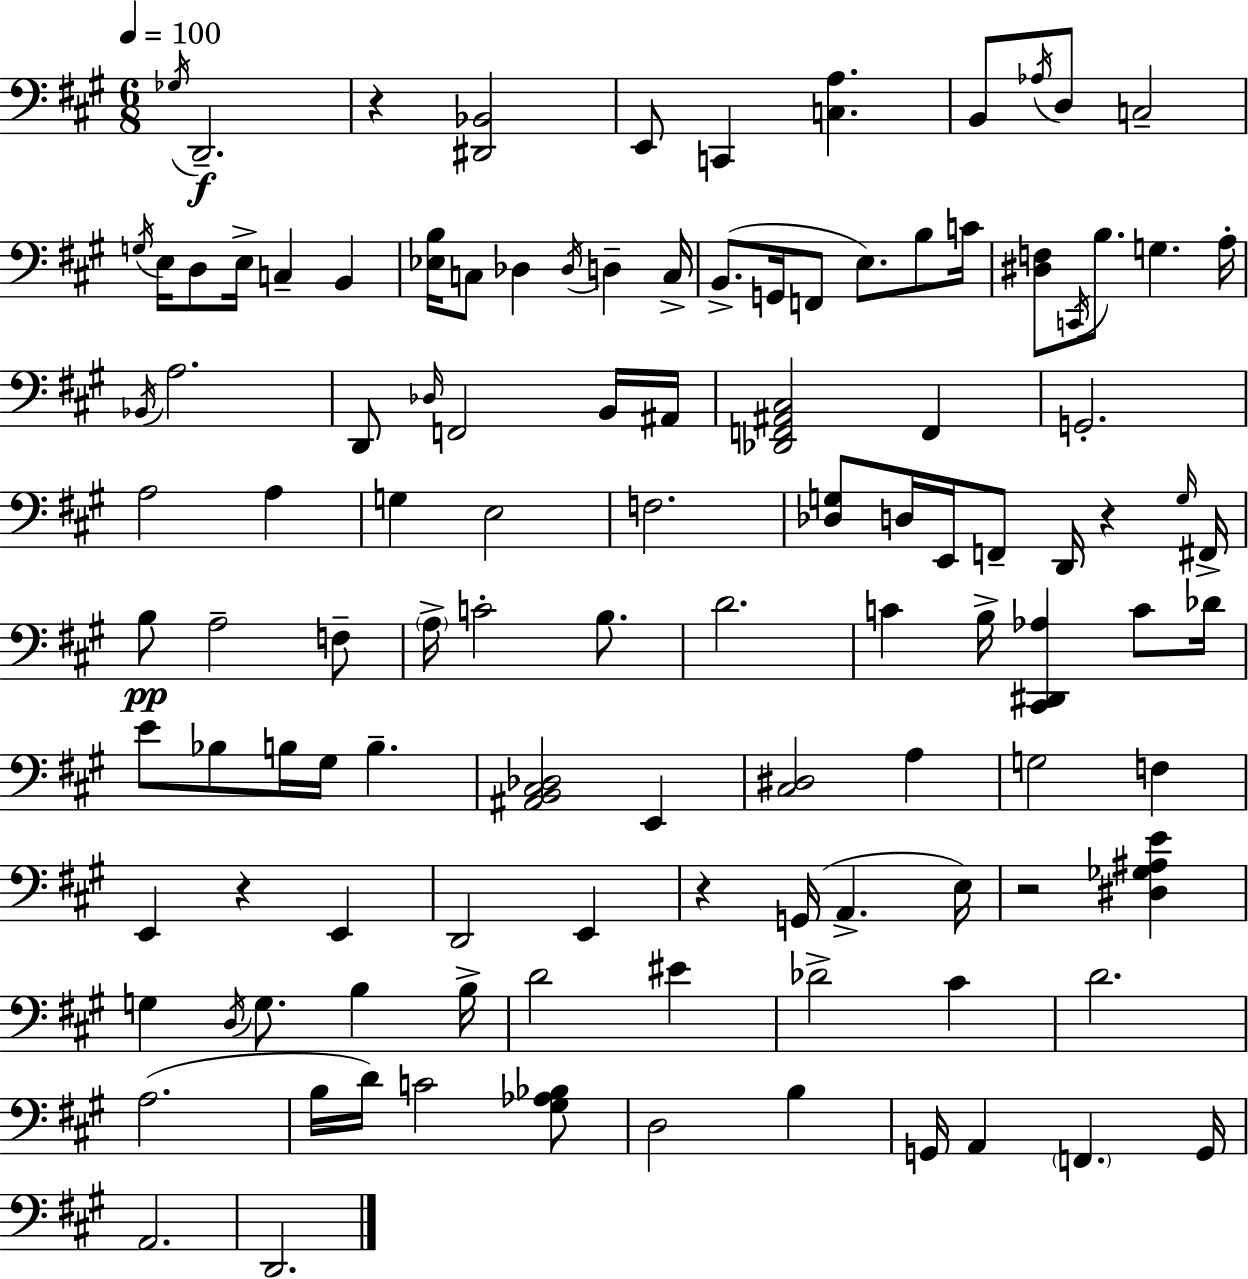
X:1
T:
M:6/8
L:1/8
Q:1/4=100
K:A clef=bass
{/_G,/2} !f!!tenuto!D,,6 | z2 [^D,,_B,,]4 | E,, =C,,2 [=C,A,]3 | B,, {/_A,/2} D, !tenuto!=C,4 |
{/=G,/2} E,/2 D, !accent!E,/2 !tenuto!=C,2 B,,2 | [_E,B,]/2 =C, _D,2 {/_D,/2} !tenuto!=D,2 !accent!=C,/2 | (!accent!B,,3/2 =G,,/2 =F,, E,3/2) B, =C/2 | [^D,=F,] {/=C,,/2} B,3/2 =G,3 .A,/2 |
{/_B,,/2} A,6 | D,, {_D,/2} =F,,4 B,,/2 ^A,,/2 | [_D,,=F,,^A,,C,]4 =F,,2 | .=G,,6 |
A,4 A,2 | =G,2 E,4 | =F,6 | [_D,=G,] =D,/2 E,,/2 !tenuto!=F,, =D,,/2 z2 {=G,/2} !accent!^F,,/2 |
!pp!B, !tenuto!A,4 !tenuto!=F, | !accent!A,/2 .=C4 B,3/2 | D6 | =C2 !accent!B,/2 [^C,,^D,,_A,]2 =C _D/2 |
E _B, =B,/2 G,/2 !tenuto!=B,3 | [^A,,B,,C,_D,]4 E,,2 | [C,^D,]4 A,2 | =G,4 =F,2 |
E,,2 z2 E,,2 | D,,4 E,,2 | z2 (=G,,/2 !accent!A,,3 E,/2) | z4 [^D,_G,^A,E]2 |
=G,2 {/D,/2} =G,3/2 B,2 !accent!B,/2 | D4 ^E2 | !accent!_D4 C2 | D6 |
(A,6 | B,/2 D/2) =C4 [G,_A,_B,] | D,4 B,2 | =G,,/2 A,,2 =F,,3 =G,,/2 |
A,,6 | D,,6 |]